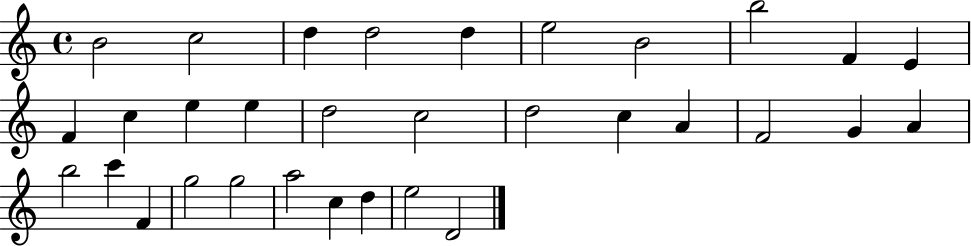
B4/h C5/h D5/q D5/h D5/q E5/h B4/h B5/h F4/q E4/q F4/q C5/q E5/q E5/q D5/h C5/h D5/h C5/q A4/q F4/h G4/q A4/q B5/h C6/q F4/q G5/h G5/h A5/h C5/q D5/q E5/h D4/h